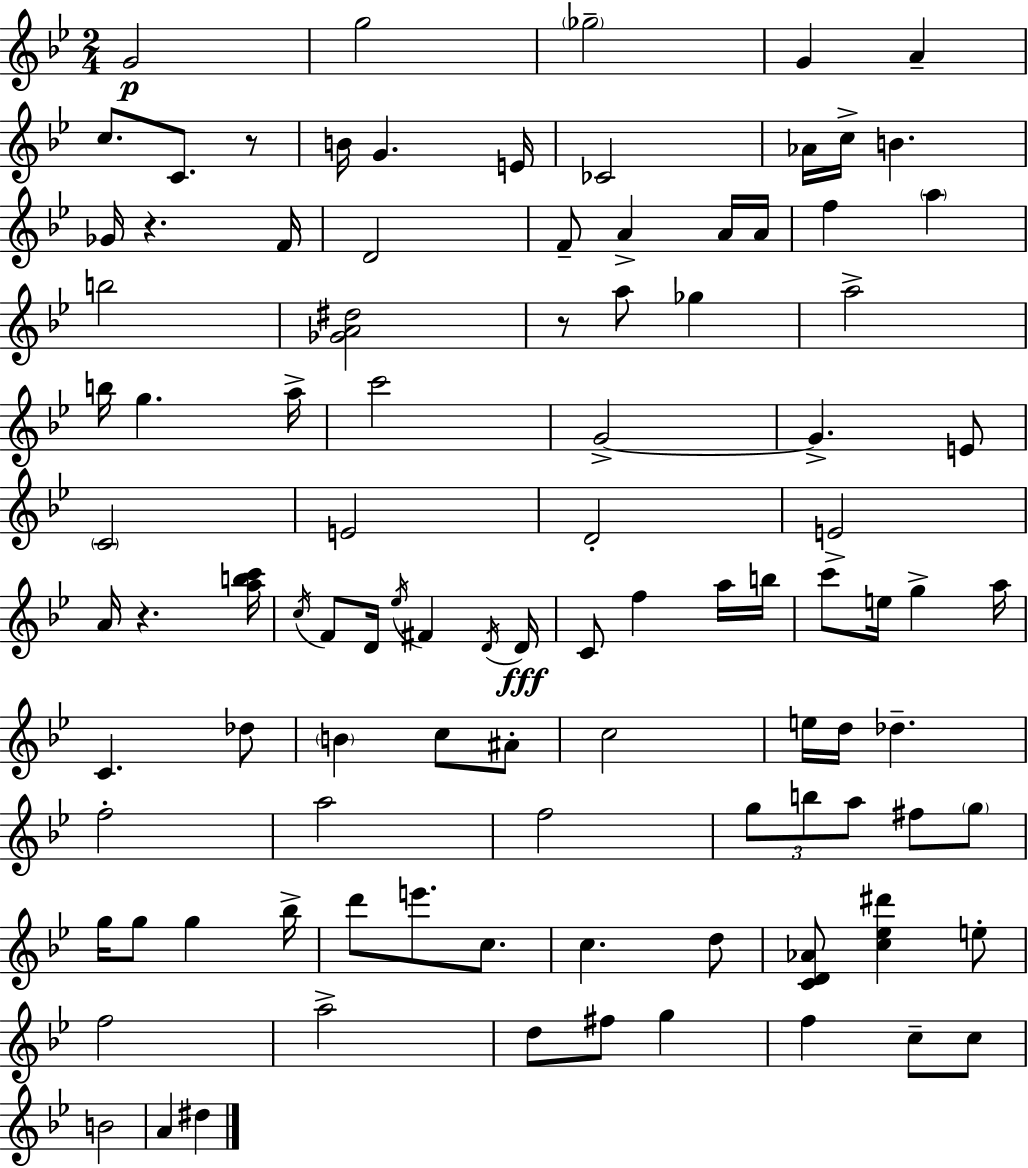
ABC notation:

X:1
T:
M:2/4
L:1/8
K:Bb
!p!G4 | g4 | !tenuto!_g4 | G2 !tenuto!A2 |
c3/2 C3/2 z | =B/2 G3 =E/2 | _C4 | _A/2 !accent!c/2 =B3 |
_G/2 z3 F/2 | D4 | !tenuto!F !accent!A2 A/2 A/2 | f2 a2 |
=b4 | [_GA^d]4 | z a _g2 | !accent!a4 |
=b/2 g3 !accent!a/2 | c'4 | !accent!G4- | !accent!G3 =E |
C4 | =E4 | .D4 | !accent!=E4 |
A/2 z3 [a=bc']/2 | {/c/2} F D/2 {/e/2} ^F2 {/D/2} !fff!D/2 | C f2 a/2 =b/2 | c' =e/2 !accent!g2 a/2 |
C3 _d | =B2 c .^A | c4 | =e/2 d/2 !tenuto!_d3 |
.f4 | a4 | f4 | (3g =b a ^f g |
g/2 g g2 !accent!b/2 | d' =e'3/2 c3/2 | c3 d | [CD_A] [ce^d']2 .=e |
f4 | !accent!a4 | d ^f g2 | f2 !tenuto!c c |
=B4 | A2 ^d2 |]